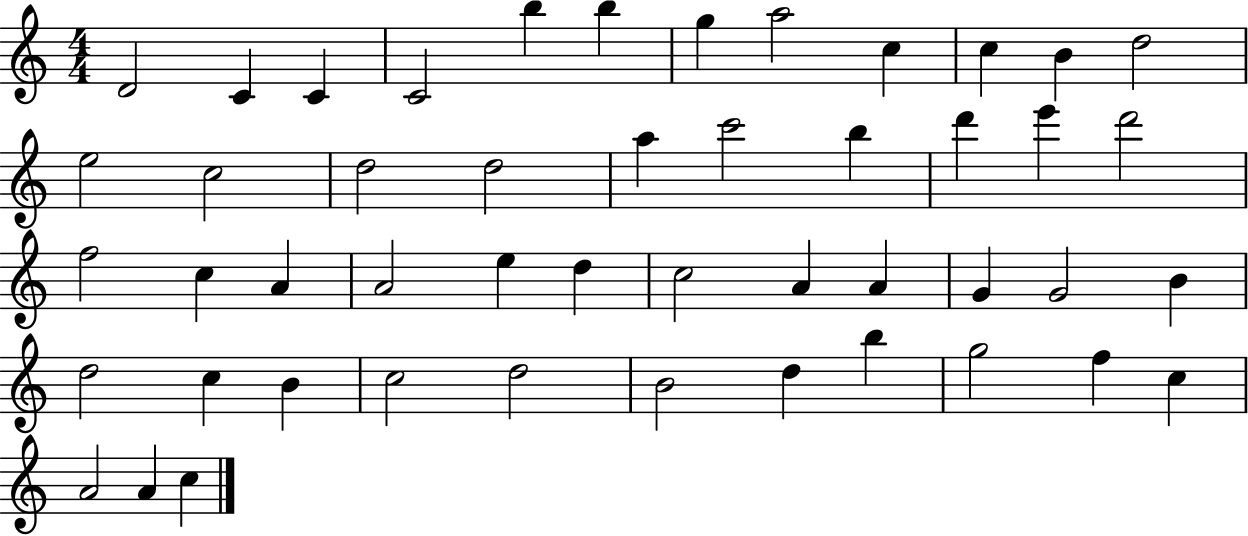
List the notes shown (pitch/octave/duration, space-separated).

D4/h C4/q C4/q C4/h B5/q B5/q G5/q A5/h C5/q C5/q B4/q D5/h E5/h C5/h D5/h D5/h A5/q C6/h B5/q D6/q E6/q D6/h F5/h C5/q A4/q A4/h E5/q D5/q C5/h A4/q A4/q G4/q G4/h B4/q D5/h C5/q B4/q C5/h D5/h B4/h D5/q B5/q G5/h F5/q C5/q A4/h A4/q C5/q